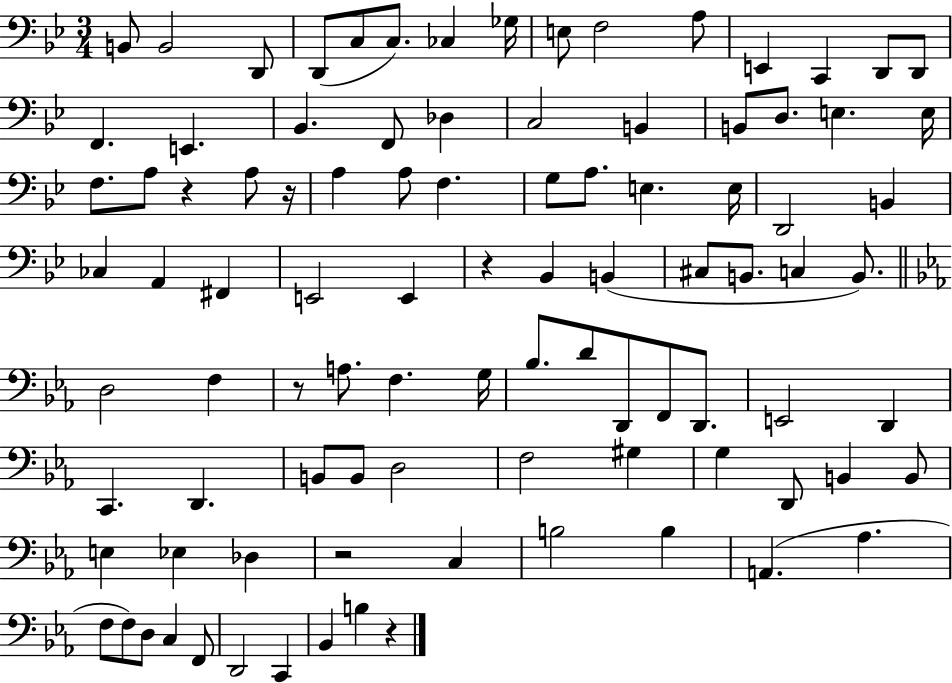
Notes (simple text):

B2/e B2/h D2/e D2/e C3/e C3/e. Cb3/q Gb3/s E3/e F3/h A3/e E2/q C2/q D2/e D2/e F2/q. E2/q. Bb2/q. F2/e Db3/q C3/h B2/q B2/e D3/e. E3/q. E3/s F3/e. A3/e R/q A3/e R/s A3/q A3/e F3/q. G3/e A3/e. E3/q. E3/s D2/h B2/q Cb3/q A2/q F#2/q E2/h E2/q R/q Bb2/q B2/q C#3/e B2/e. C3/q B2/e. D3/h F3/q R/e A3/e. F3/q. G3/s Bb3/e. D4/e D2/e F2/e D2/e. E2/h D2/q C2/q. D2/q. B2/e B2/e D3/h F3/h G#3/q G3/q D2/e B2/q B2/e E3/q Eb3/q Db3/q R/h C3/q B3/h B3/q A2/q. Ab3/q. F3/e F3/e D3/e C3/q F2/e D2/h C2/q Bb2/q B3/q R/q